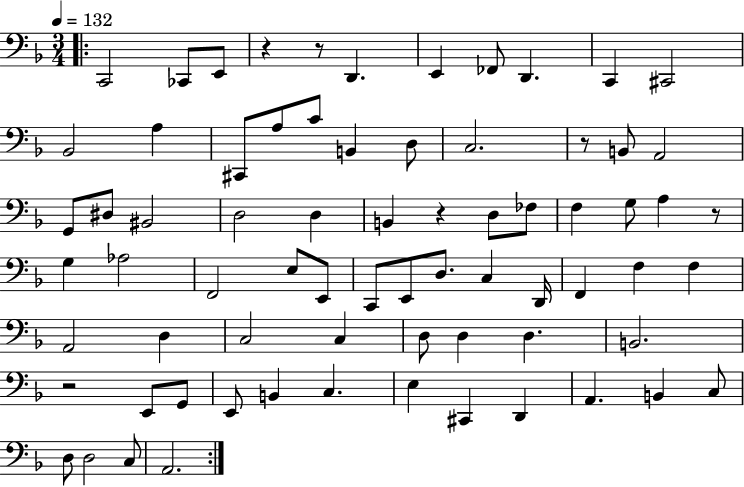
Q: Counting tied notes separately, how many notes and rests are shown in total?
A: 72